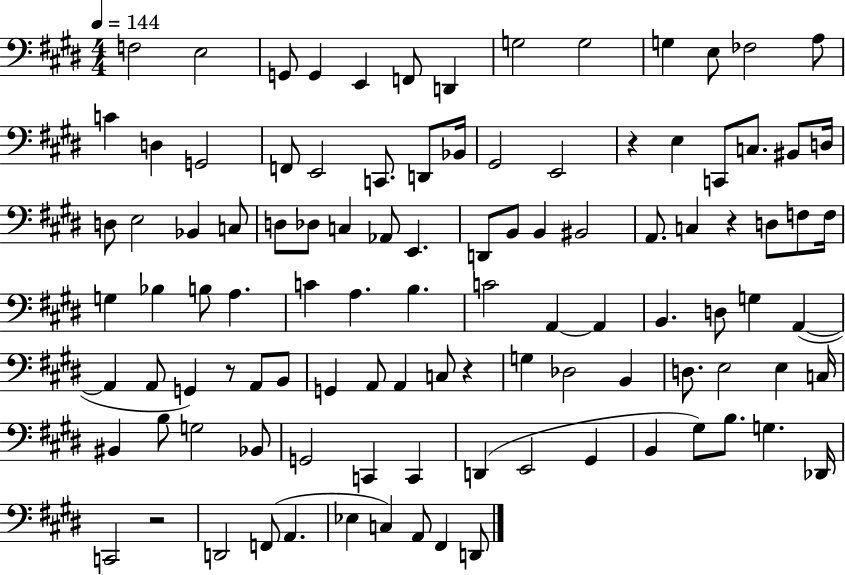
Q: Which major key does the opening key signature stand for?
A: E major